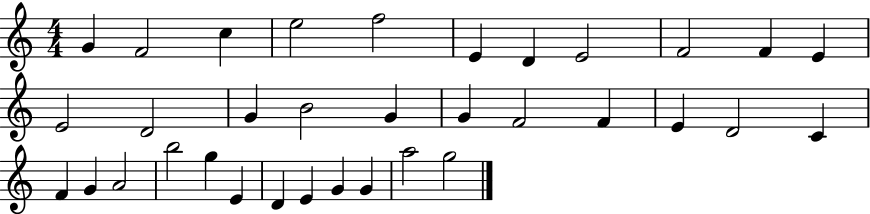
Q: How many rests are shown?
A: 0